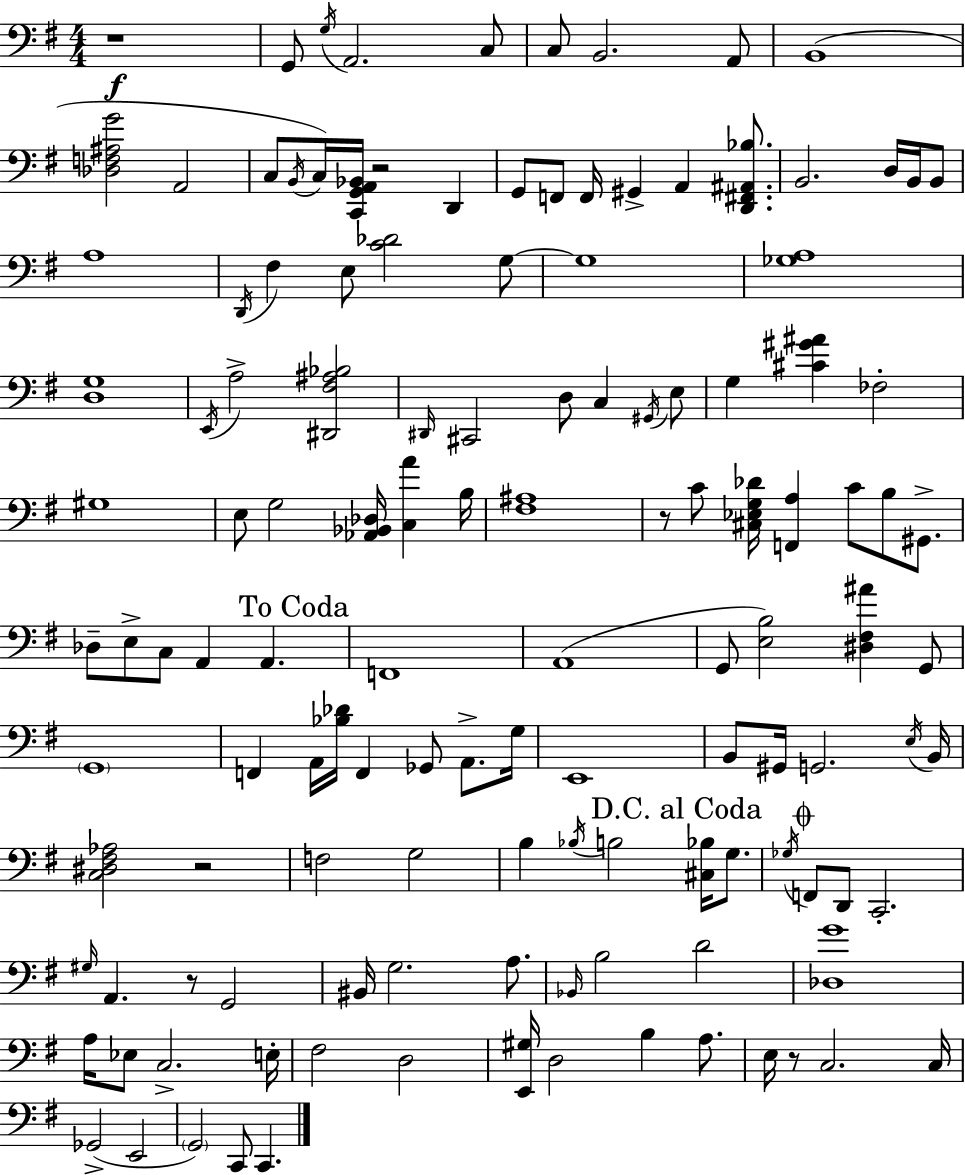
X:1
T:
M:4/4
L:1/8
K:G clef=bass
!f!z8 | G,, {/G,/2} A,,6 C, | C, B,,6 A,, | (B,,8 |
[_D,=F,^A,G]4 =A,,4 | C, {/B,,/2} C,/2) [C,,G,,A,,_B,,]/2 z4 D,,2 | G,, =F,, =F,,/2 !accent!^G,,2 A,,2 [D,,^F,,^A,,_B,]3/2 | B,,6 D,/2 B,,/2 B,, |
A,8 | {/D,,/2} F,2 E, [C_D]4 G,- | G,8 | [_G,A,]8 |
[D,G,]8 | {/E,,/2} !accent!A,4 [^D,,F,^A,_B,]4 | {^D,,/2} ^C,,4 =D, =C,2 {/^G,,/2} E, | G,2 [^C^G^A]2 ._F,4 |
^G,8 | E, G,4 [_A,,_B,,_D,]/2 [C,=A]2 =B,/2 | [F,^A,]8 | z C [^C,_E,G,_D]/2 [=F,,A,]2 =C B, !accent!^G,,3/2 |
!tenuto!_D, !accent!E, C, A,,2 A,,3 "^To Coda"| =F,,8 | (A,,8 | G,, [E,B,]4) [^D,F,^A]2 G,, |
G,,8 | =F,,2 A,,/2 [_B,_D]/2 =F,,2 _G,, !accent!A,,3/2 =G,/2 | E,,8 | B,, ^G,,/2 =G,,6 {/E,/2} B,,/2 |
[C,^D,F,_A,]4 z4 | =F,4 G,4 | B,2 {/_B,/2} =B,4 [^C,_B,]/2 G,3/2 "^D.C. al Coda"| {/_G,/2} !coda!=F,, D,, .C,,6 |
{^G,/2} A,,3 z =G,,4 | ^B,,/2 G,6 A,3/2 | {_B,,/2} =B,4 D4 | [_D,G]8 |
A,/2 _E, !accent!C,6 .=E,/2 | F,4 D,4 | [E,,^G,]/2 D,4 B,2 A,3/2 | E,/2 z C,6 C,/2 |
(!accent!_G,,4 E,,4 | G,,4) C,, C,,3 |]